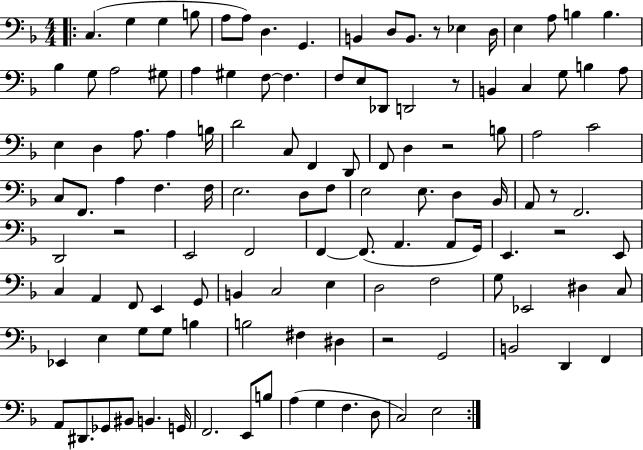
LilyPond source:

{
  \clef bass
  \numericTimeSignature
  \time 4/4
  \key f \major
  \repeat volta 2 { \bar ".|:" c4.( g4 g4 b8 | a8 a8) d4. g,4. | b,4 d8 b,8. r8 ees4 d16 | e4 a8 b4 b4. | \break bes4 g8 a2 gis8 | a4 gis4 f8~ f4. | f8 e8 des,8 d,2 r8 | b,4 c4 g8 b4 a8 | \break e4 d4 a8. a4 b16 | d'2 c8 f,4 d,8 | f,8 d4 r2 b8 | a2 c'2 | \break c8 f,8. a4 f4. f16 | e2. d8 f8 | e2 e8. d4 bes,16 | a,8 r8 f,2. | \break d,2 r2 | e,2 f,2 | f,4~ f,8.( a,4. a,8 g,16) | e,4. r2 e,8 | \break c4 a,4 f,8 e,4 g,8 | b,4 c2 e4 | d2 f2 | g8 ees,2 dis4 c8 | \break ees,4 e4 g8 g8 b4 | b2 fis4 dis4 | r2 g,2 | b,2 d,4 f,4 | \break a,8 dis,8. ges,8 bis,8 b,4. g,16 | f,2. e,8 b8 | a4( g4 f4. d8 | c2) e2 | \break }
}